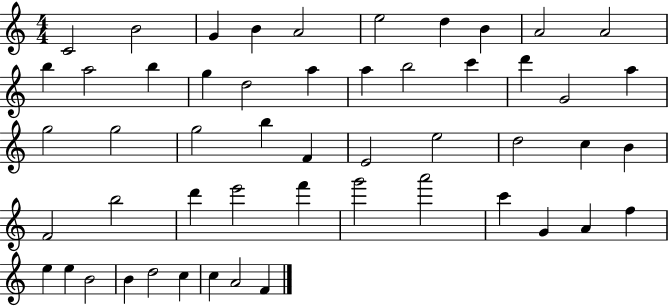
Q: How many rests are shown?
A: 0